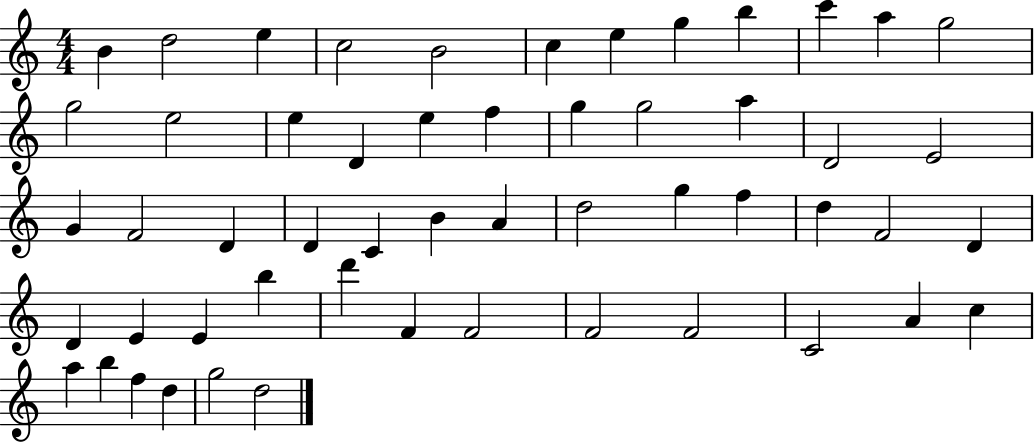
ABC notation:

X:1
T:
M:4/4
L:1/8
K:C
B2 d4 e2 | c4 B4 | c2 e2 g2 b2 | c'2 a2 g4 |
g4 e4 | e2 D2 e2 f2 | g2 g4 a2 | D4 E4 |
G2 F4 D2 | D2 C2 B2 A2 | d4 g2 f2 | d2 F4 D2 |
D2 E2 E2 b2 | d'2 F2 F4 | F4 F4 | C4 A2 c2 |
a2 b2 f2 d2 | g4 d4 |]